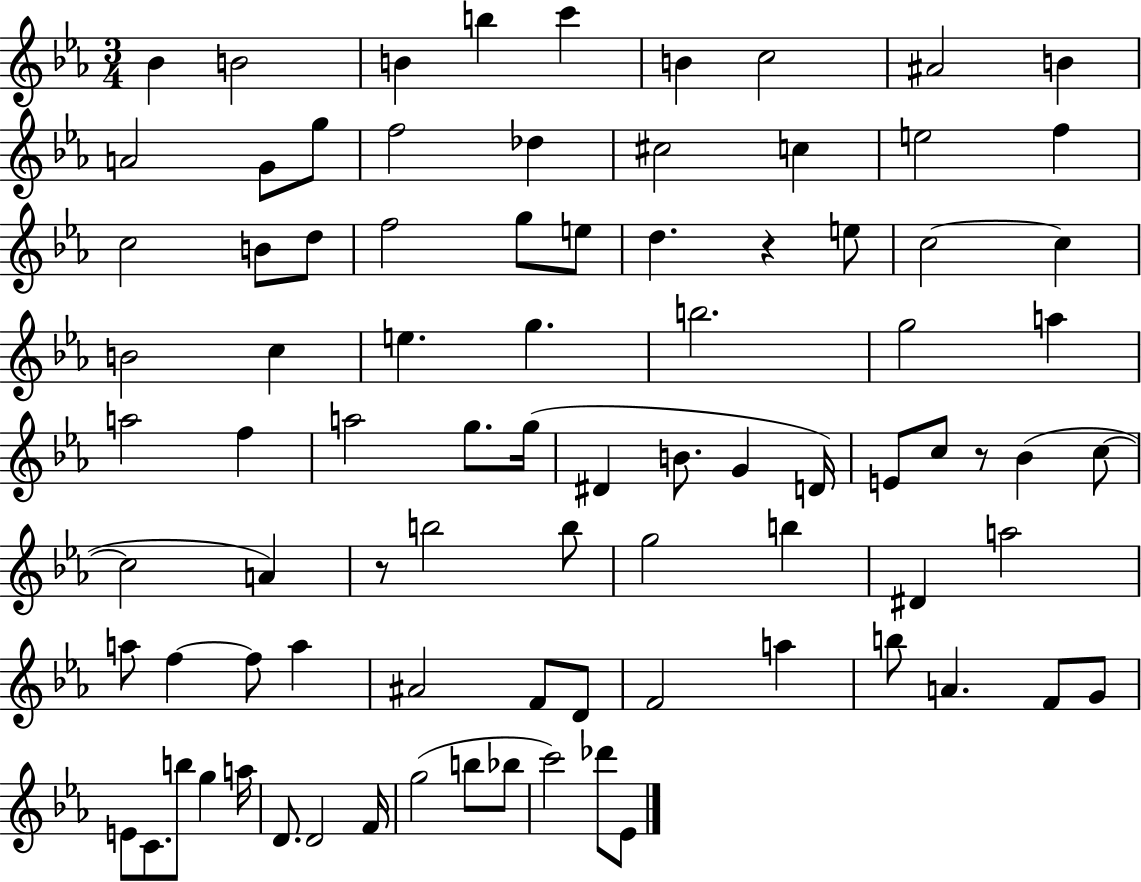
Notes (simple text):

Bb4/q B4/h B4/q B5/q C6/q B4/q C5/h A#4/h B4/q A4/h G4/e G5/e F5/h Db5/q C#5/h C5/q E5/h F5/q C5/h B4/e D5/e F5/h G5/e E5/e D5/q. R/q E5/e C5/h C5/q B4/h C5/q E5/q. G5/q. B5/h. G5/h A5/q A5/h F5/q A5/h G5/e. G5/s D#4/q B4/e. G4/q D4/s E4/e C5/e R/e Bb4/q C5/e C5/h A4/q R/e B5/h B5/e G5/h B5/q D#4/q A5/h A5/e F5/q F5/e A5/q A#4/h F4/e D4/e F4/h A5/q B5/e A4/q. F4/e G4/e E4/e C4/e. B5/e G5/q A5/s D4/e. D4/h F4/s G5/h B5/e Bb5/e C6/h Db6/e Eb4/e